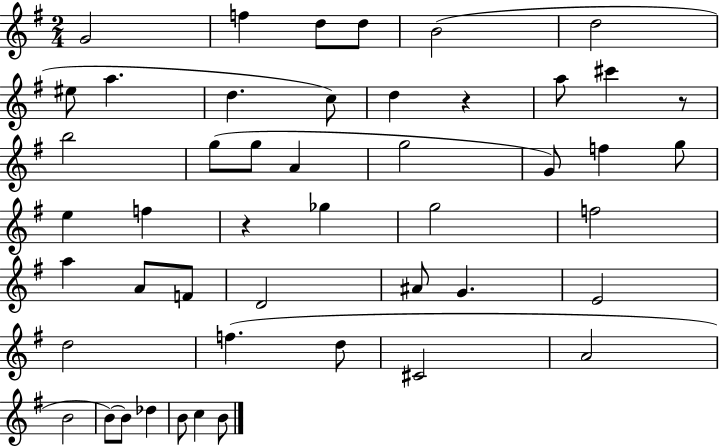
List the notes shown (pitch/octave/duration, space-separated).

G4/h F5/q D5/e D5/e B4/h D5/h E#5/e A5/q. D5/q. C5/e D5/q R/q A5/e C#6/q R/e B5/h G5/e G5/e A4/q G5/h G4/e F5/q G5/e E5/q F5/q R/q Gb5/q G5/h F5/h A5/q A4/e F4/e D4/h A#4/e G4/q. E4/h D5/h F5/q. D5/e C#4/h A4/h B4/h B4/e B4/e Db5/q B4/e C5/q B4/e